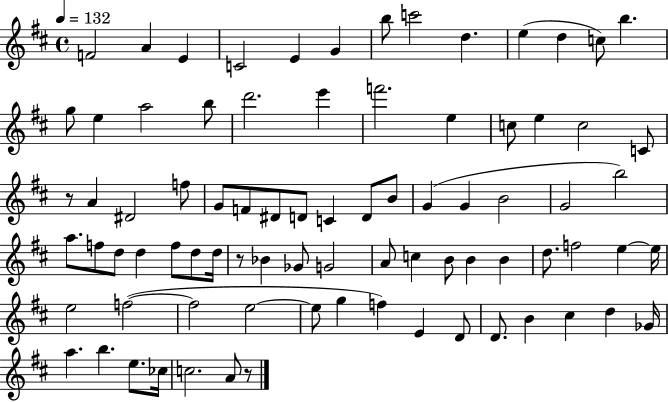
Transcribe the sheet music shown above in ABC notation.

X:1
T:
M:C
L:1/8
Q:1/4=132
K:D
=F4 A2 E2 | =C4 E2 G2 | b =c'4 d3 | (e2 d2 =c) b3 |
g e2 a4 b | d'6 e'2 | =f'6 e2 | =c e2 =c4 =C |
z A2 ^D4 =f | G =F ^D =D =C2 =D B | (G2 G2 B4 | G4 b4) |
a3/2 =f d d2 =f d d/2 | z _B2 _G =G4 | A =c2 B B2 B2 | d3/2 =f4 e2- e/2 |
e4 (=f4- | =f4 e4- | e g2 =f2) E2 D | D3/2 B2 c2 d2 _G/2 |
a3 b3 e3/2 _c/2 | =c6 A z |]